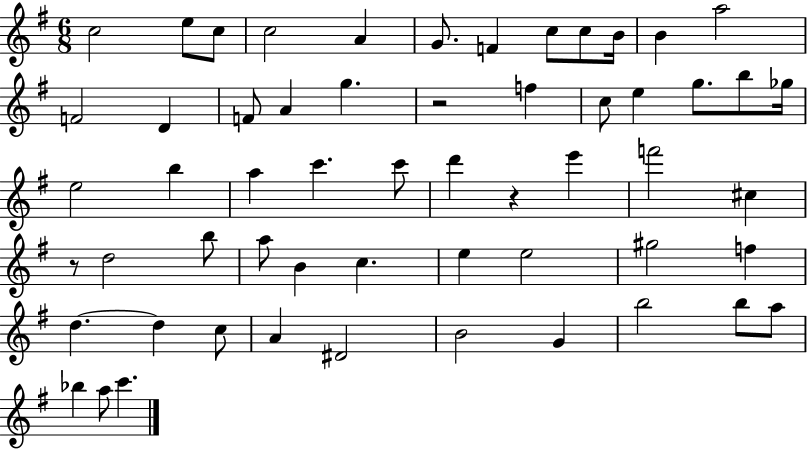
{
  \clef treble
  \numericTimeSignature
  \time 6/8
  \key g \major
  c''2 e''8 c''8 | c''2 a'4 | g'8. f'4 c''8 c''8 b'16 | b'4 a''2 | \break f'2 d'4 | f'8 a'4 g''4. | r2 f''4 | c''8 e''4 g''8. b''8 ges''16 | \break e''2 b''4 | a''4 c'''4. c'''8 | d'''4 r4 e'''4 | f'''2 cis''4 | \break r8 d''2 b''8 | a''8 b'4 c''4. | e''4 e''2 | gis''2 f''4 | \break d''4.~ d''4 c''8 | a'4 dis'2 | b'2 g'4 | b''2 b''8 a''8 | \break bes''4 a''8 c'''4. | \bar "|."
}